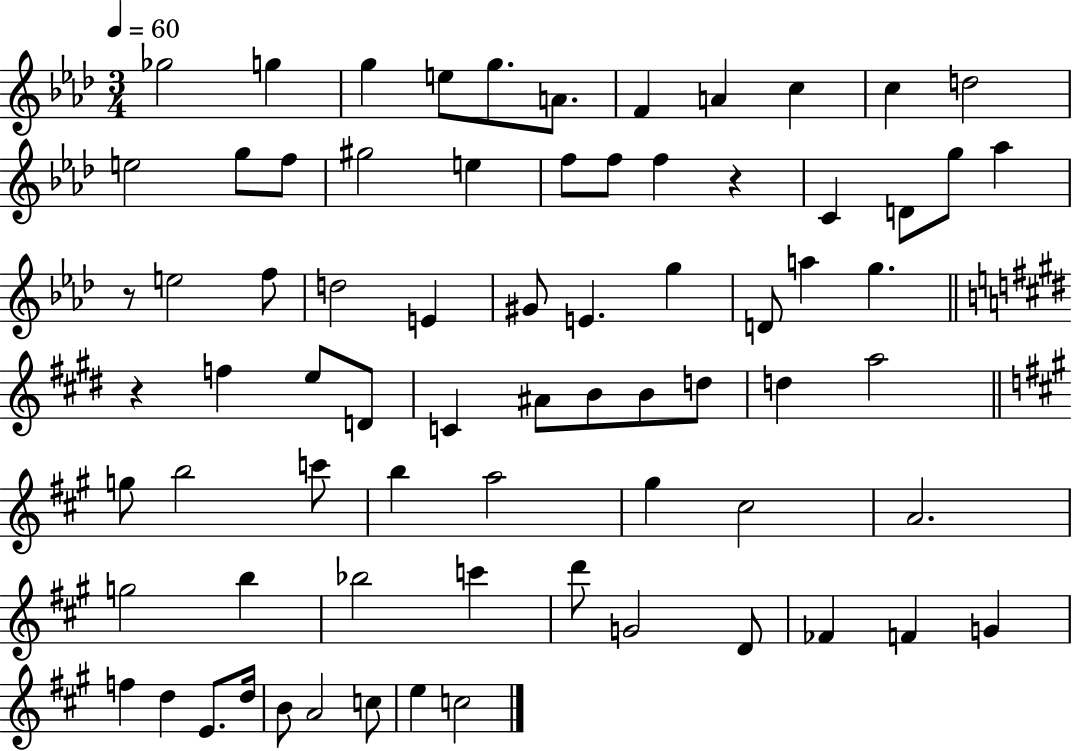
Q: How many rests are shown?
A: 3